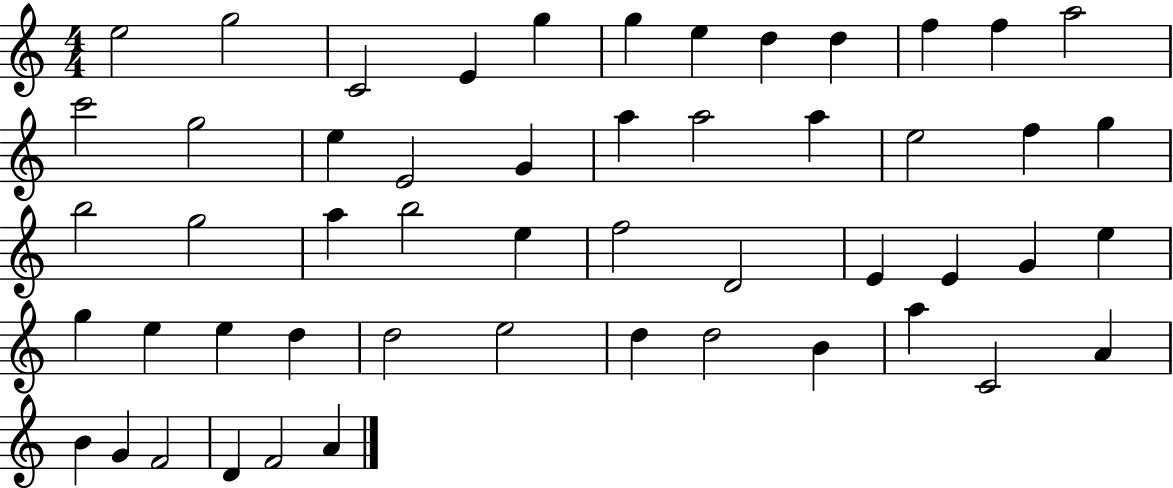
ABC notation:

X:1
T:
M:4/4
L:1/8
K:C
e4 g4 | C4 E2 g2 | g2 e2 d2 d2 | f2 f2 a4 |
c'4 g4 | e2 E4 G2 | a2 a4 a2 | e4 f2 g2 |
b4 g4 | a2 b4 e2 | f4 D4 | E2 E2 G2 e2 |
g2 e2 e2 d2 | d4 e4 | d2 d4 B2 | a2 C4 A2 |
B2 G2 F4 | D2 F4 A2 |]